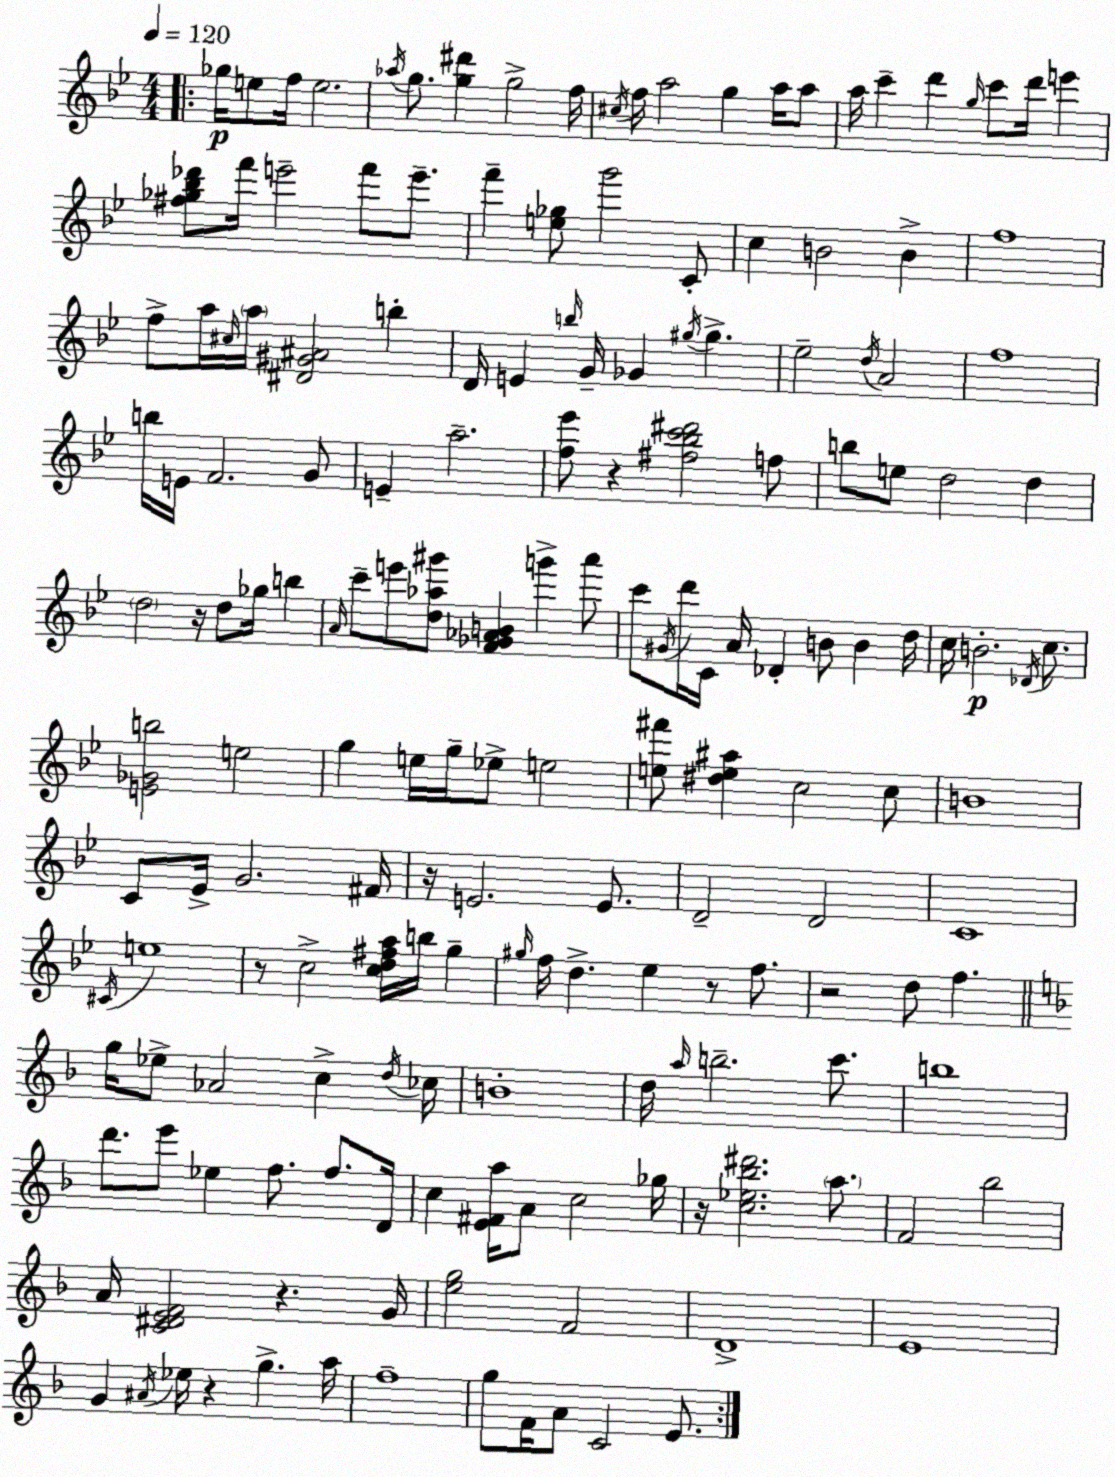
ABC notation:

X:1
T:
M:4/4
L:1/8
Q:1/4=120
K:Bb
|: !p!_g/2 =e f/2 =e6 | {/_a/2} g3/2 [g^d']2 !accent!g4 f/2 | {/^c/2} f/2 a4 g2 a/2 a | a/2 !tenuto!c'2 d'2 {g/2} c' d'/2 =e'2 |
[^f_gb_d'] =f'/2 !tenuto!=e'4 =f' !tenuto!=e'3/2 | !tenuto!f'2 [=e_g] =g'4 .C | c2 =B4 !accent!=B2 | f8 |
!accent!f a/2 {^c/2} a/2 [^D^G^A]4 .=b2 | D/2 =E2 {=b/2} !tenuto!G/2 _G2 {/^g/2} !accent!^g3 | !tenuto!e4 {/d/2} A4 | f8 |
=b/2 =E/2 F6 G | !tenuto!=E2 !tenuto!a6 | [fe'] z2 [^fbc'^d']4 =f | =b =e d4 d2 |
d4 z/2 d _g/2 =b2 | {A/2} !tenuto!c' =e' [d_a^g'] [F_G_A=B]2 !accent!=g'2 =a' | c' {/^G/2} d'/2 C/2 A/2 ._D2 =B =B2 =d/2 | c/2 !p!.=B6 {/_D/2} c3/2 |
[=E_G=b]4 =e4 | g2 =e/2 !tenuto!g/2 !accent!_e =e4 | [=e^f'] [^d=e^a]2 c4 c | =B8 |
C !accent!E/2 G6 ^F/2 | z/2 =E6 =E3/2 | !tenuto!D4 D4 | C8 |
{/^C/2} =e8 | z !accent!c4 [cd^fa]/2 =b/2 !tenuto!g2 | {^g/2} f/2 !accent!d3 e2 z f3/2 | z4 d f3 ||
K:F
g/2 !accent!_e _A4 !accent!c2 {/d/2} _c/2 | .=B8 | d/2 {a/2} !tenuto!=b6 c'3/2 | =b8 |
d'3/2 e' _e2 f3/2 f3/2 D/2 | c2 [E^Fa]/2 A c4 _g/2 | z/2 [c_eb^d']6 a3/2 | F4 b4 |
A/2 [C^DEF]4 z3 G/2 | [eg]4 F4 | !accent!D8 | E8 |
G2 {/^A/2} _e/2 z2 !accent!g3 =a/2 | !tenuto!f8 | g F/2 A C4 E3/2 :|